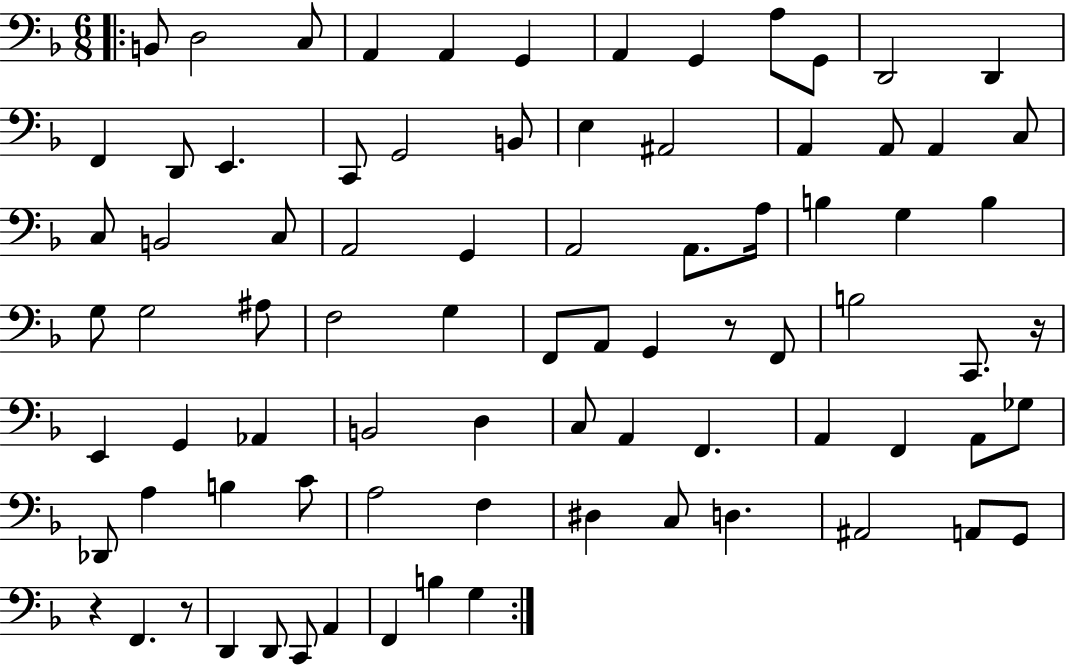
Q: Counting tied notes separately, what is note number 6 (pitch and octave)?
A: G2